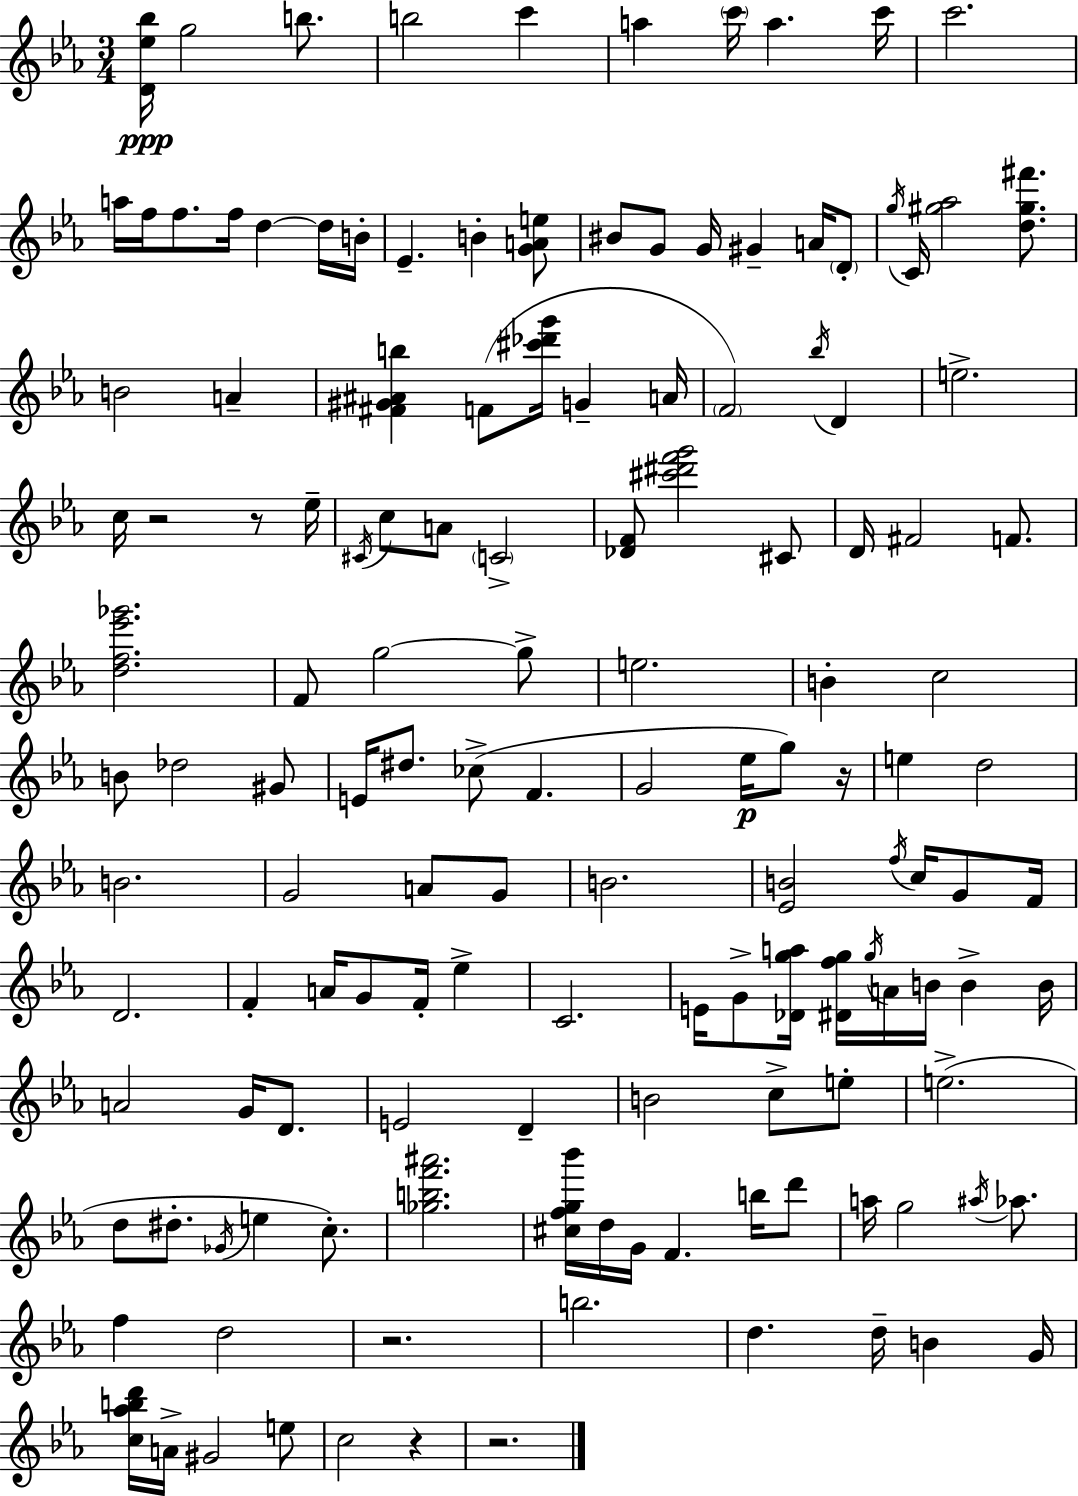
{
  \clef treble
  \numericTimeSignature
  \time 3/4
  \key c \minor
  <d' ees'' bes''>16\ppp g''2 b''8. | b''2 c'''4 | a''4 \parenthesize c'''16 a''4. c'''16 | c'''2. | \break a''16 f''16 f''8. f''16 d''4~ d''16 b'16-. | ees'4.-- b'4-. <g' a' e''>8 | bis'8 g'8 g'16 gis'4-- a'16 \parenthesize d'8-. | \acciaccatura { g''16 } c'16 <gis'' aes''>2 <d'' gis'' fis'''>8. | \break b'2 a'4-- | <fis' gis' ais' b''>4 f'8( <cis''' des''' g'''>16 g'4-- a'16 | \parenthesize f'2) \acciaccatura { bes''16 } d'4 | e''2.-> | \break c''16 r2 r8 ees''16-- | \acciaccatura { cis'16 } c''8 a'8 \parenthesize c'2-> | <des' f'>8 <cis''' dis''' f''' g'''>2 cis'8 | d'16 fis'2 f'8. | \break <d'' f'' ees''' ges'''>2. | f'8 g''2~ g''8-> | e''2. | b'4-. c''2 | \break b'8 des''2 gis'8 | e'16 dis''8. ces''8->( f'4. | g'2 ees''16\p g''8) r16 | e''4 d''2 | \break b'2. | g'2 a'8 g'8 | b'2. | <ees' b'>2 \acciaccatura { f''16 } c''16 g'8 f'16 | \break d'2. | f'4-. a'16 g'8 f'16-. ees''4-> | c'2. | e'16 g'8-> <des' g'' a''>16 <dis' f'' g''>16 \acciaccatura { g''16 } a'16 b'16 b'4-> b'16 | \break a'2 g'16 d'8. | e'2 d'4-- | b'2 c''8-> e''8-. | e''2.->( | \break d''8 dis''8.-. \acciaccatura { ges'16 } e''4 c''8.-.) | <ges'' b'' f''' ais'''>2. | <cis'' f'' g'' bes'''>16 d''16 g'16 f'4. b''16 d'''8 | a''16 g''2 \acciaccatura { ais''16 } aes''8. | \break f''4 d''2 | r2. | b''2. | d''4. d''16-- b'4 g'16 | \break <c'' aes'' b'' d'''>16 a'16-> gis'2 e''8 | c''2 r4 | r2. | \bar "|."
}